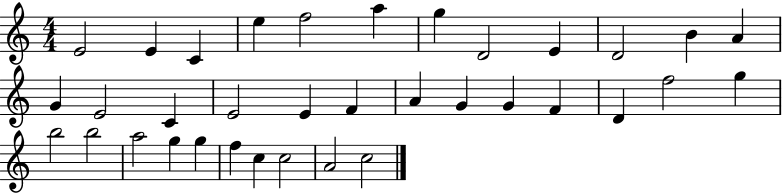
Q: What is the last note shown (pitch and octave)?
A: C5